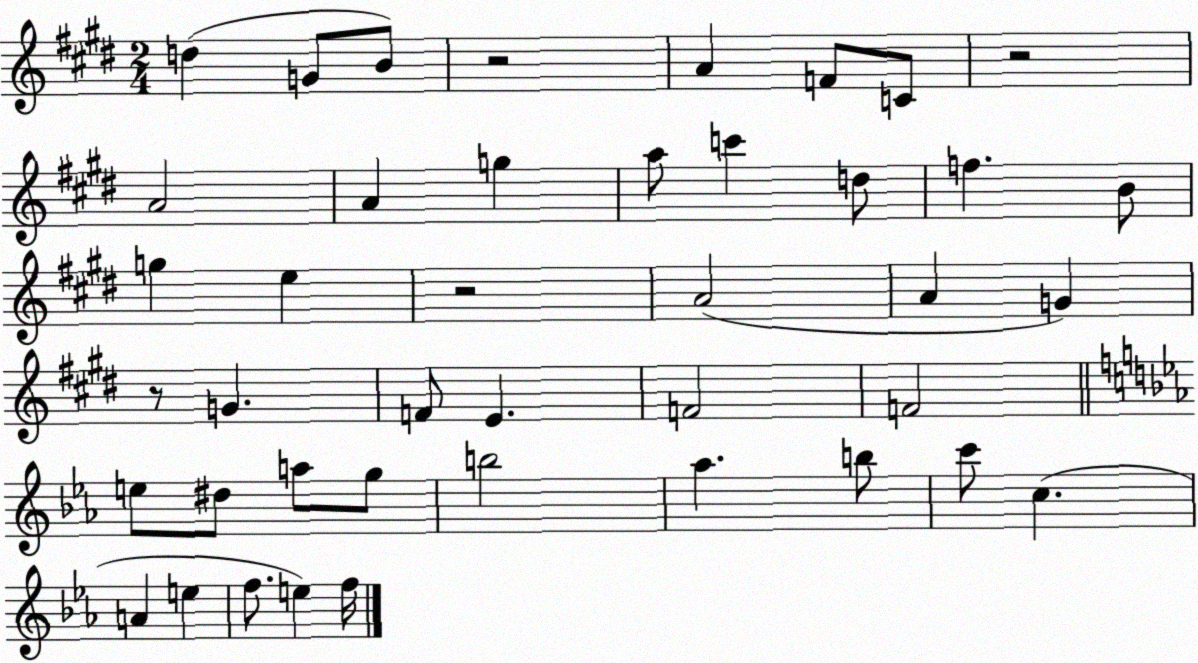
X:1
T:
M:2/4
L:1/8
K:E
(=d2 =G B) | z4 | A2 =F =C | z4 |
A4 | A2 =g2 | a =c'2 =d | =f3 B |
=g2 e2 | z4 | (A4 | A2 =G2) |
z =G3 | =F E3 | =F4 | =F4 ||
K:Eb
=e ^d =a g | =b4 | a3 =b | c' (c3 |
=A2 =e2 | f3/2 =e2) f/2 |]